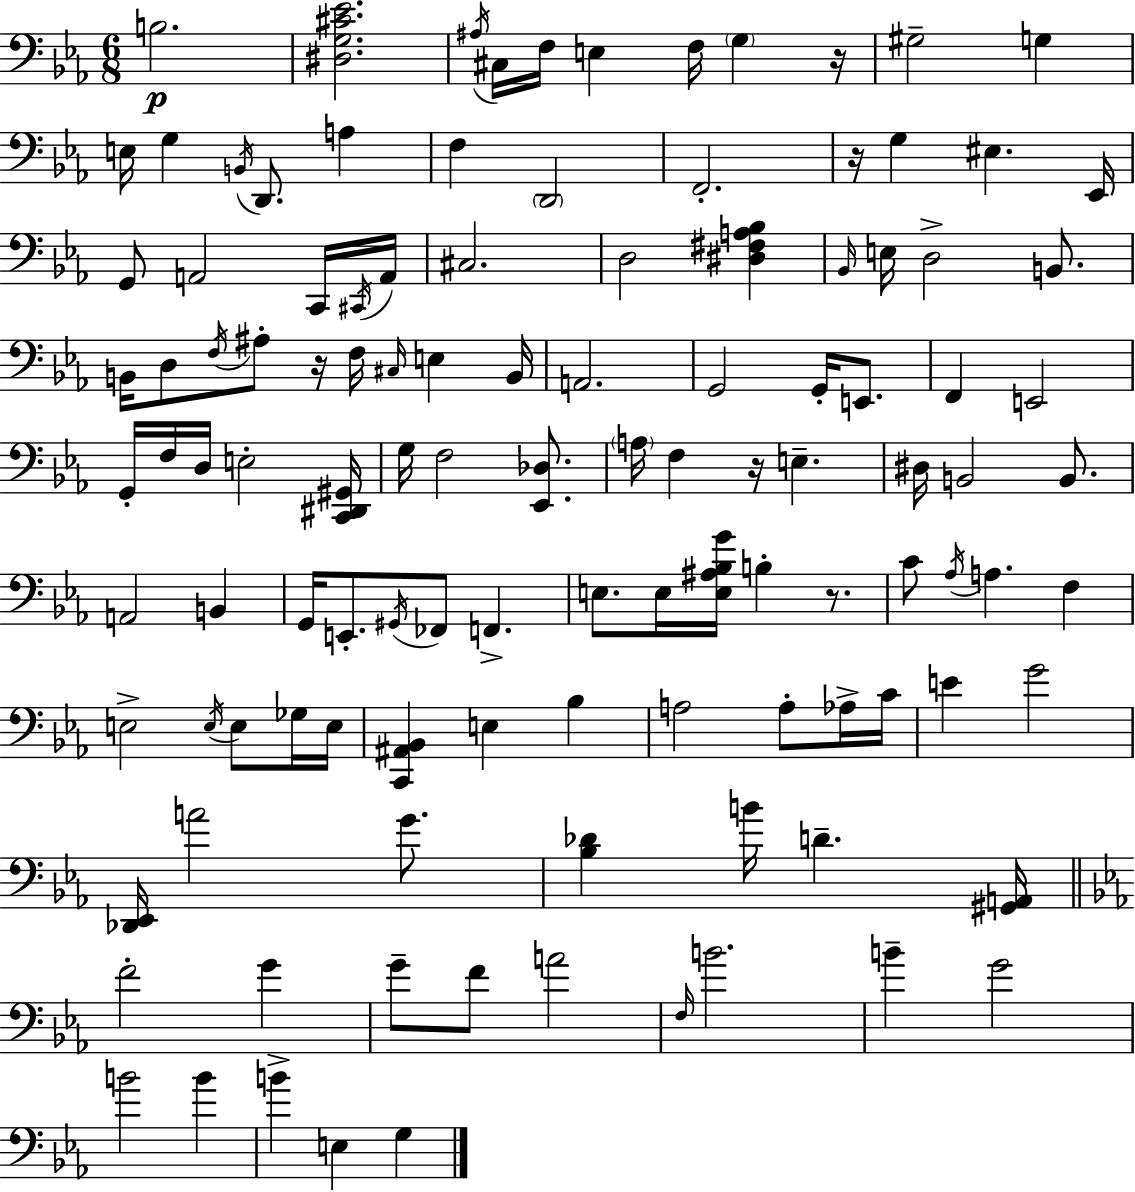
{
  \clef bass
  \numericTimeSignature
  \time 6/8
  \key ees \major
  b2.\p | <dis g cis' ees'>2. | \acciaccatura { ais16 } cis16 f16 e4 f16 \parenthesize g4 r16 | gis2-- g4 | \break e16 g4 \acciaccatura { b,16 } d,8. a4 | f4 \parenthesize d,2 | f,2.-. | r16 g4 eis4. ees,16 | \break g,8 a,2 c,16 \acciaccatura { cis,16 } a,16 | cis2. | d2 <dis fis a bes>4 | \grace { bes,16 } e16 d2-> b,8. | \break b,16 d8 \acciaccatura { f16 } ais8-. r16 f16 \grace { cis16 } e4 b,16 | a,2. | g,2 g,16-. e,8. | f,4 e,2 | \break g,16-. f16 d16 e2-. <c, dis, gis,>16 | g16 f2 <ees, des>8. | \parenthesize a16 f4 r16 e4.-- | dis16 b,2 b,8. | \break a,2 b,4 | g,16 e,8.-. \acciaccatura { gis,16 } fes,8 f,4.-> | e8. e16 <e ais bes g'>16 b4-. r8. | c'8 \acciaccatura { aes16 } a4. f4 | \break e2-> \acciaccatura { e16 } e8 ges16 e16 | <c, ais, bes,>4 e4 bes4 | a2 a8-. aes16-> c'16 | e'4 g'2 | \break <des, ees,>16 a'2 g'8. | <bes des'>4 b'16 d'4.-- <gis, a,>16 | \bar "||" \break \key c \minor f'2-. g'4 | g'8-- f'8 a'2 | \grace { f16 } b'2. | b'4-- g'2 | \break b'2 b'4 | b'4-> e4 g4 | \bar "|."
}